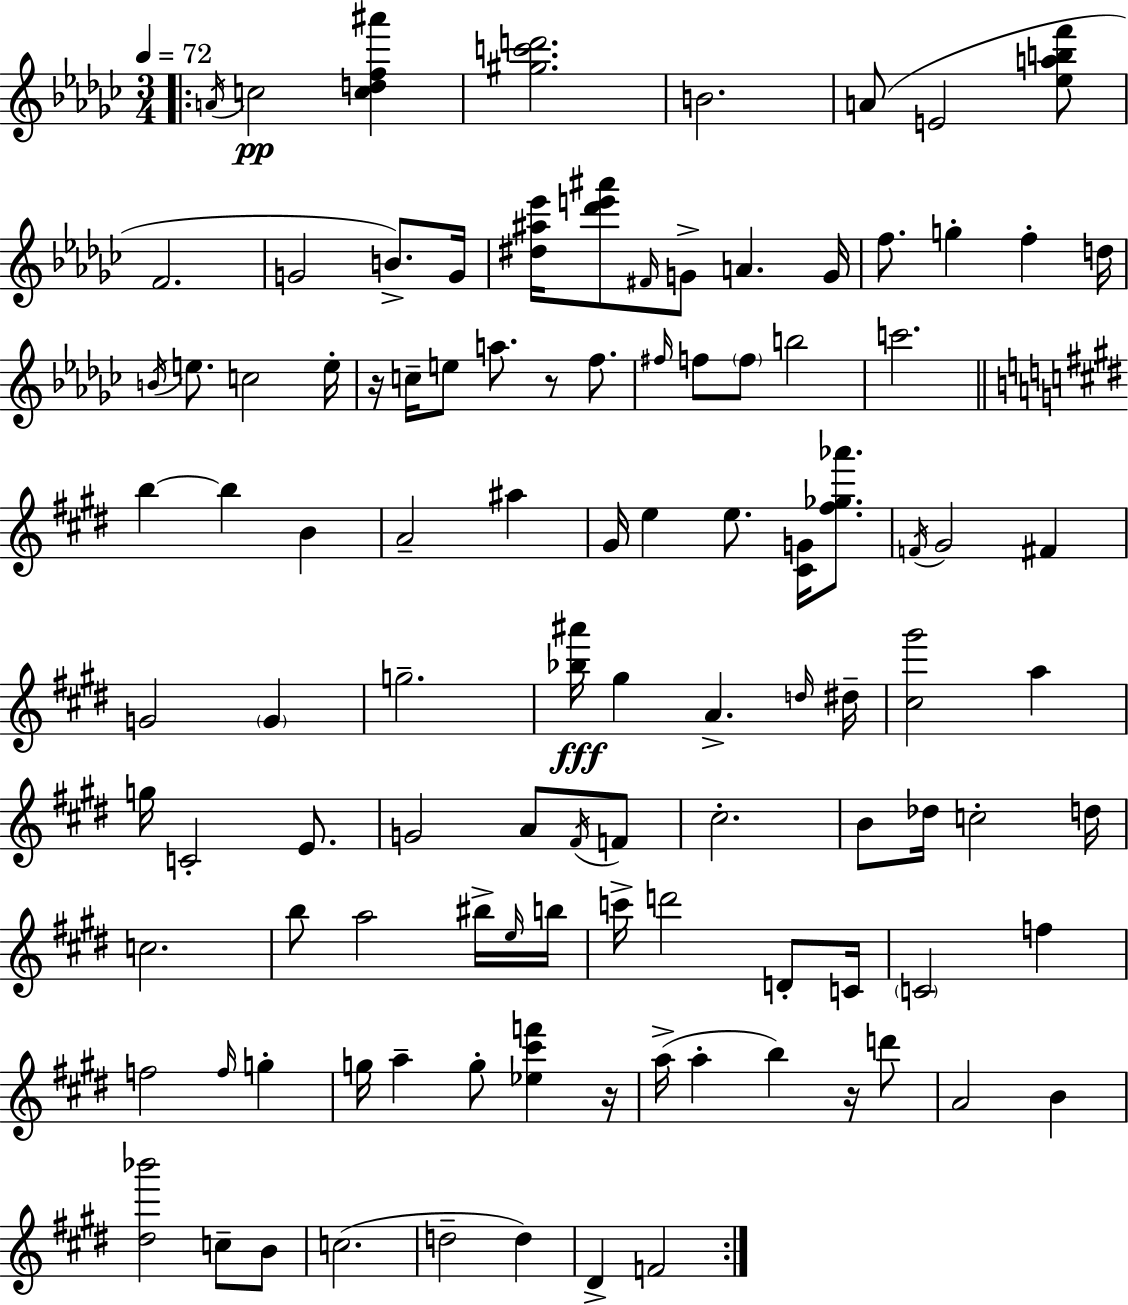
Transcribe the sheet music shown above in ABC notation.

X:1
T:
M:3/4
L:1/8
Q:1/4=72
K:Ebm
|: {/=A/2} !pp!=c4 [=c=df^a']2 | [^g=c'=d']6 | =B6 | (=A =E4 [_e=a=bf'] |
F6 | =G4 !accent!=B3/2) =G/2 | [^d^ae']/2 [_d'=e'^a'] {^F/2} !accent!=G =A3 =G/2 | f3/2 .=g2 .f2 =d/2 |
{/=B/2} =e3/2 =c4 .=e/2 | z/2 !tenuto!=c/2 =e =a3/2 z f3/2 | {^f/2} =f =f =b4 | =c'6 ||
K:E
b2- b2 B2 | !tenuto!A4 ^a2 | G/2 e2 e3/2 [C=G]/2 [f_g_a']3/2 | {/=F/2} G4 ^F2 |
=G4 =G2 | !tenuto!=g6 | !fff![_b^a']/2 g2 !accent!=A3 {=d/2} !tenuto!^d/2 | [cg']4 a2 |
=g/2 .=C4 E3/2 | =G4 A {/F/2} =F | .c6 | B _d/2 .=c4 =d/2 |
=c6 | b a4 !accent!^b/2 {e/2} =b/2 | !accent!=c'/2 =d'4 .=D =C/2 | =C4 =f2 |
=f4 {=f/2} .=g2 | =g/2 !tenuto!a2 .=g [_ec'=f']2 z/2 | (!accent!a/2 .a2 b2) z/2 =d' | A4 B2 |
[d_b']4 !tenuto!=c =B | (=c6 | !tenuto!=d4 =d2) | !accent!D2 =F4 :|